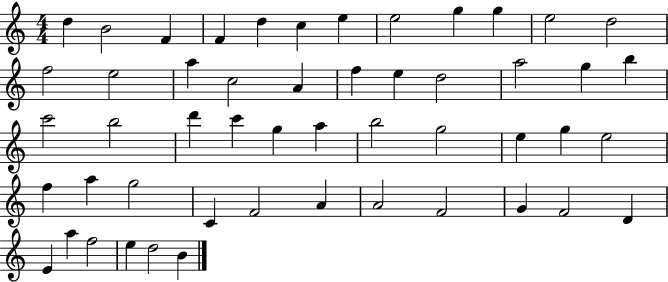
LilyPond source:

{
  \clef treble
  \numericTimeSignature
  \time 4/4
  \key c \major
  d''4 b'2 f'4 | f'4 d''4 c''4 e''4 | e''2 g''4 g''4 | e''2 d''2 | \break f''2 e''2 | a''4 c''2 a'4 | f''4 e''4 d''2 | a''2 g''4 b''4 | \break c'''2 b''2 | d'''4 c'''4 g''4 a''4 | b''2 g''2 | e''4 g''4 e''2 | \break f''4 a''4 g''2 | c'4 f'2 a'4 | a'2 f'2 | g'4 f'2 d'4 | \break e'4 a''4 f''2 | e''4 d''2 b'4 | \bar "|."
}